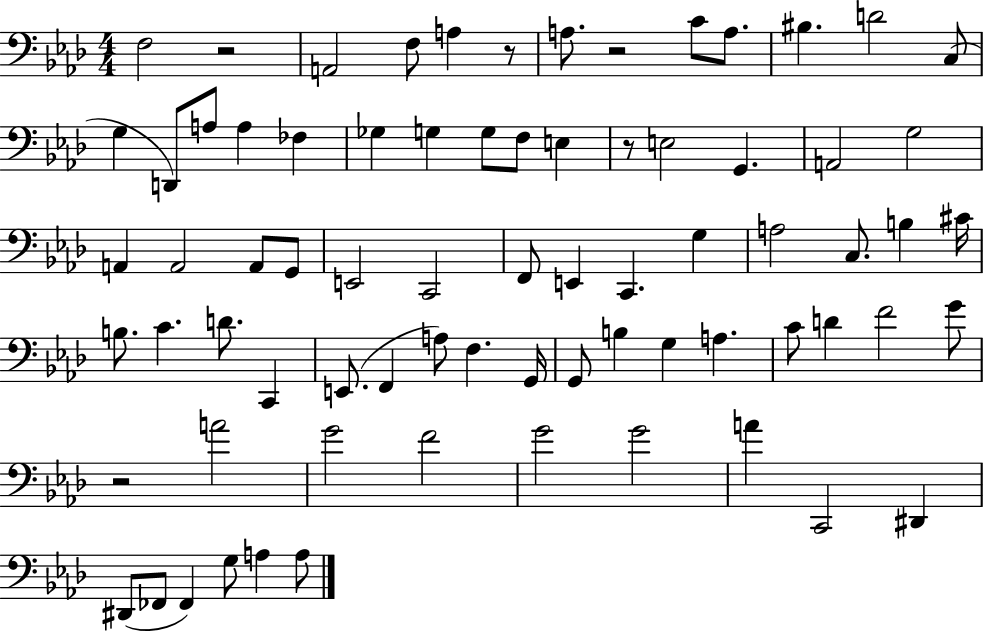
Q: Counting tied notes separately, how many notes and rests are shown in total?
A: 74